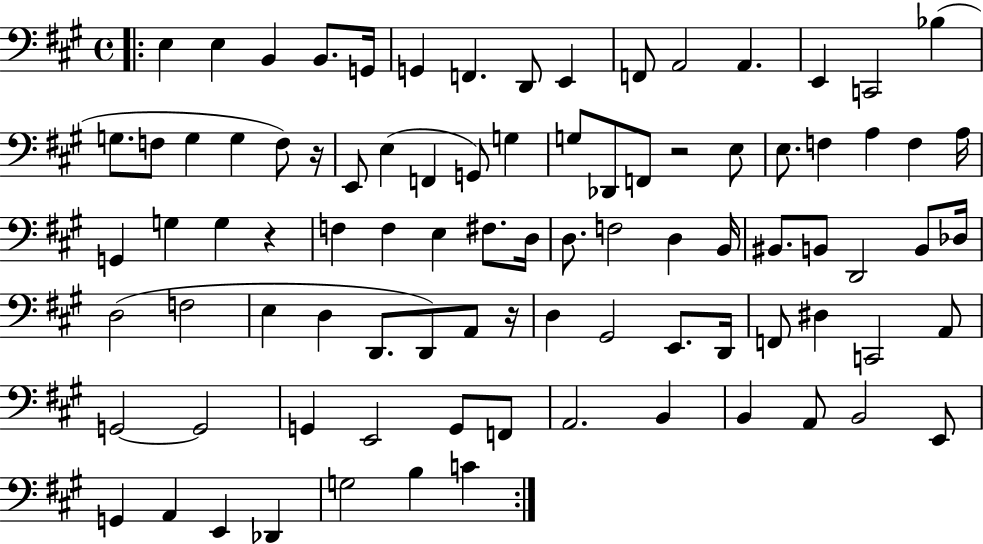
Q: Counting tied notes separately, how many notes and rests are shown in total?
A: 89